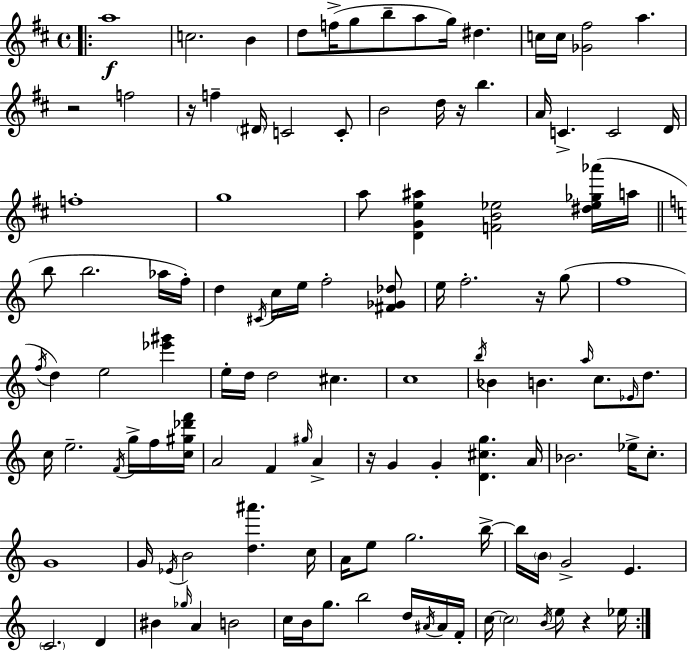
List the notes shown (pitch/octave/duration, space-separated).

A5/w C5/h. B4/q D5/e F5/s G5/e B5/e A5/e G5/s D#5/q. C5/s C5/s [Gb4,F#5]/h A5/q. R/h F5/h R/s F5/q D#4/s C4/h C4/e B4/h D5/s R/s B5/q. A4/s C4/q. C4/h D4/s F5/w G5/w A5/e [D4,G4,E5,A#5]/q [F4,B4,Eb5]/h [D#5,Eb5,Gb5,Ab6]/s A5/s B5/e B5/h. Ab5/s F5/s D5/q {C#4/s} C5/s E5/s F5/h [F#4,Gb4,Db5]/e E5/s F5/h. R/s G5/e F5/w {F5/s} D5/q E5/h [Eb6,G#6]/q E5/s D5/s D5/h C#5/q. C5/w {B5/s} Bb4/q B4/q. {A5/s} C5/e. {Eb4/s} D5/e. C5/s E5/h. {F4/s} G5/s F5/s [C5,G#5,Db6,F6]/s A4/h F4/q {G#5/s} A4/q R/s G4/q G4/q [D4,C#5,G5]/q. A4/s Bb4/h. Eb5/s C5/e. G4/w G4/s {Eb4/s} B4/h [D5,A#6]/q. C5/s A4/s E5/e G5/h. B5/s B5/s B4/s G4/h E4/q. C4/h. D4/q B#4/q {Gb5/s} A4/q B4/h C5/s B4/s G5/e. B5/h D5/s {A#4/s} A#4/s F4/s C5/s C5/h {B4/s} E5/e R/q Eb5/s